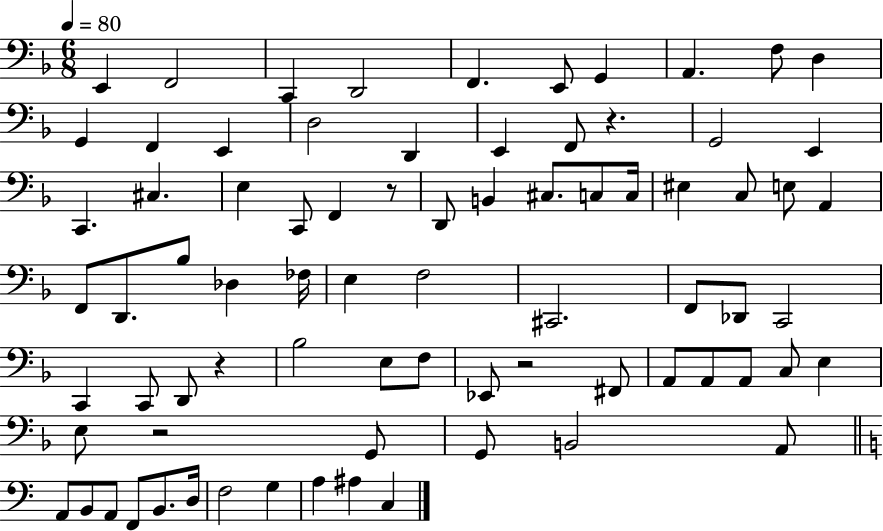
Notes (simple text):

E2/q F2/h C2/q D2/h F2/q. E2/e G2/q A2/q. F3/e D3/q G2/q F2/q E2/q D3/h D2/q E2/q F2/e R/q. G2/h E2/q C2/q. C#3/q. E3/q C2/e F2/q R/e D2/e B2/q C#3/e. C3/e C3/s E#3/q C3/e E3/e A2/q F2/e D2/e. Bb3/e Db3/q Fb3/s E3/q F3/h C#2/h. F2/e Db2/e C2/h C2/q C2/e D2/e R/q Bb3/h E3/e F3/e Eb2/e R/h F#2/e A2/e A2/e A2/e C3/e E3/q E3/e R/h G2/e G2/e B2/h A2/e A2/e B2/e A2/e F2/e B2/e. D3/s F3/h G3/q A3/q A#3/q C3/q